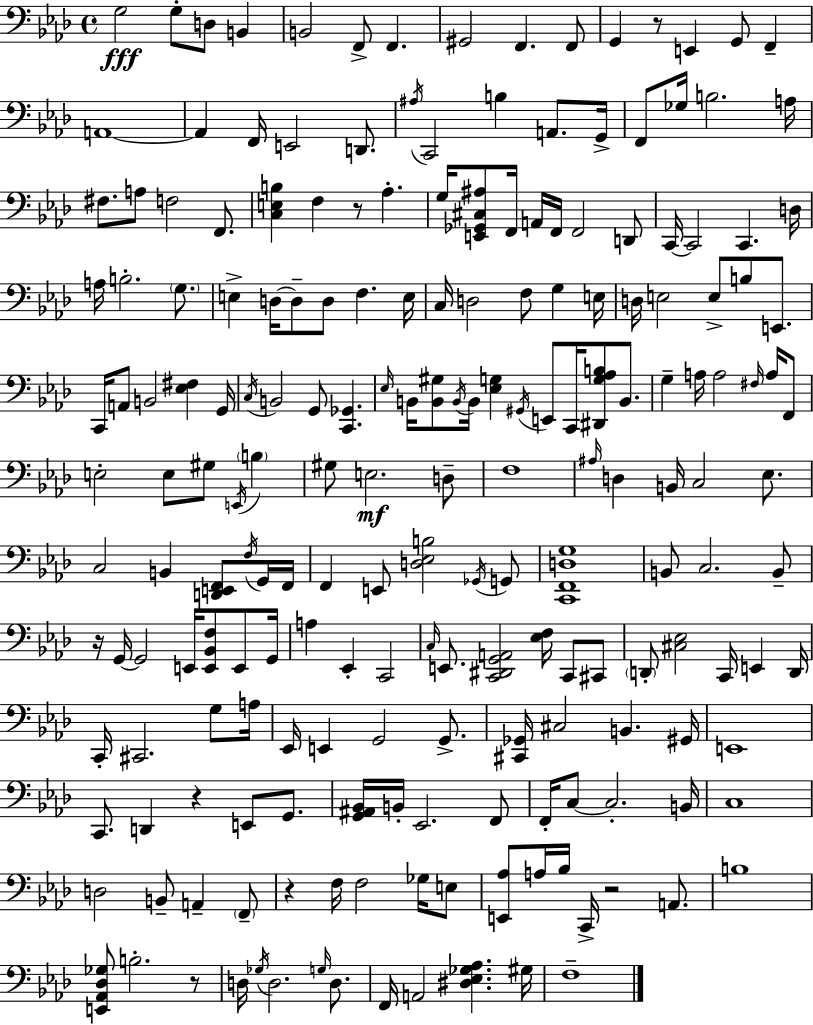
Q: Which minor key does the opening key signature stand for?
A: F minor